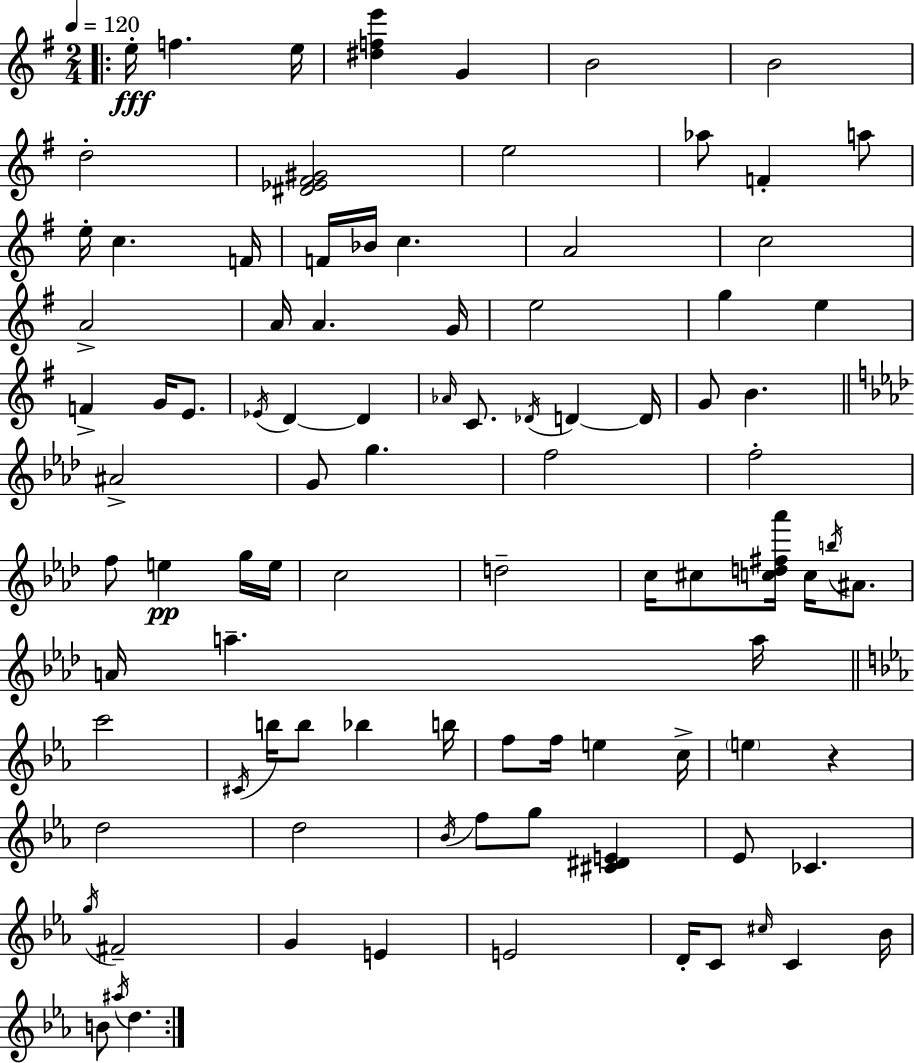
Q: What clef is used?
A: treble